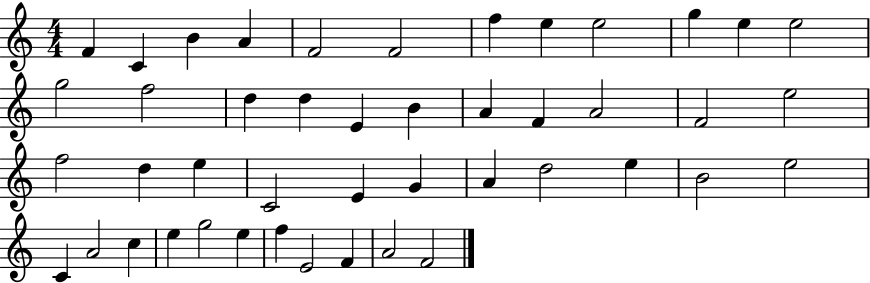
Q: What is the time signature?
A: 4/4